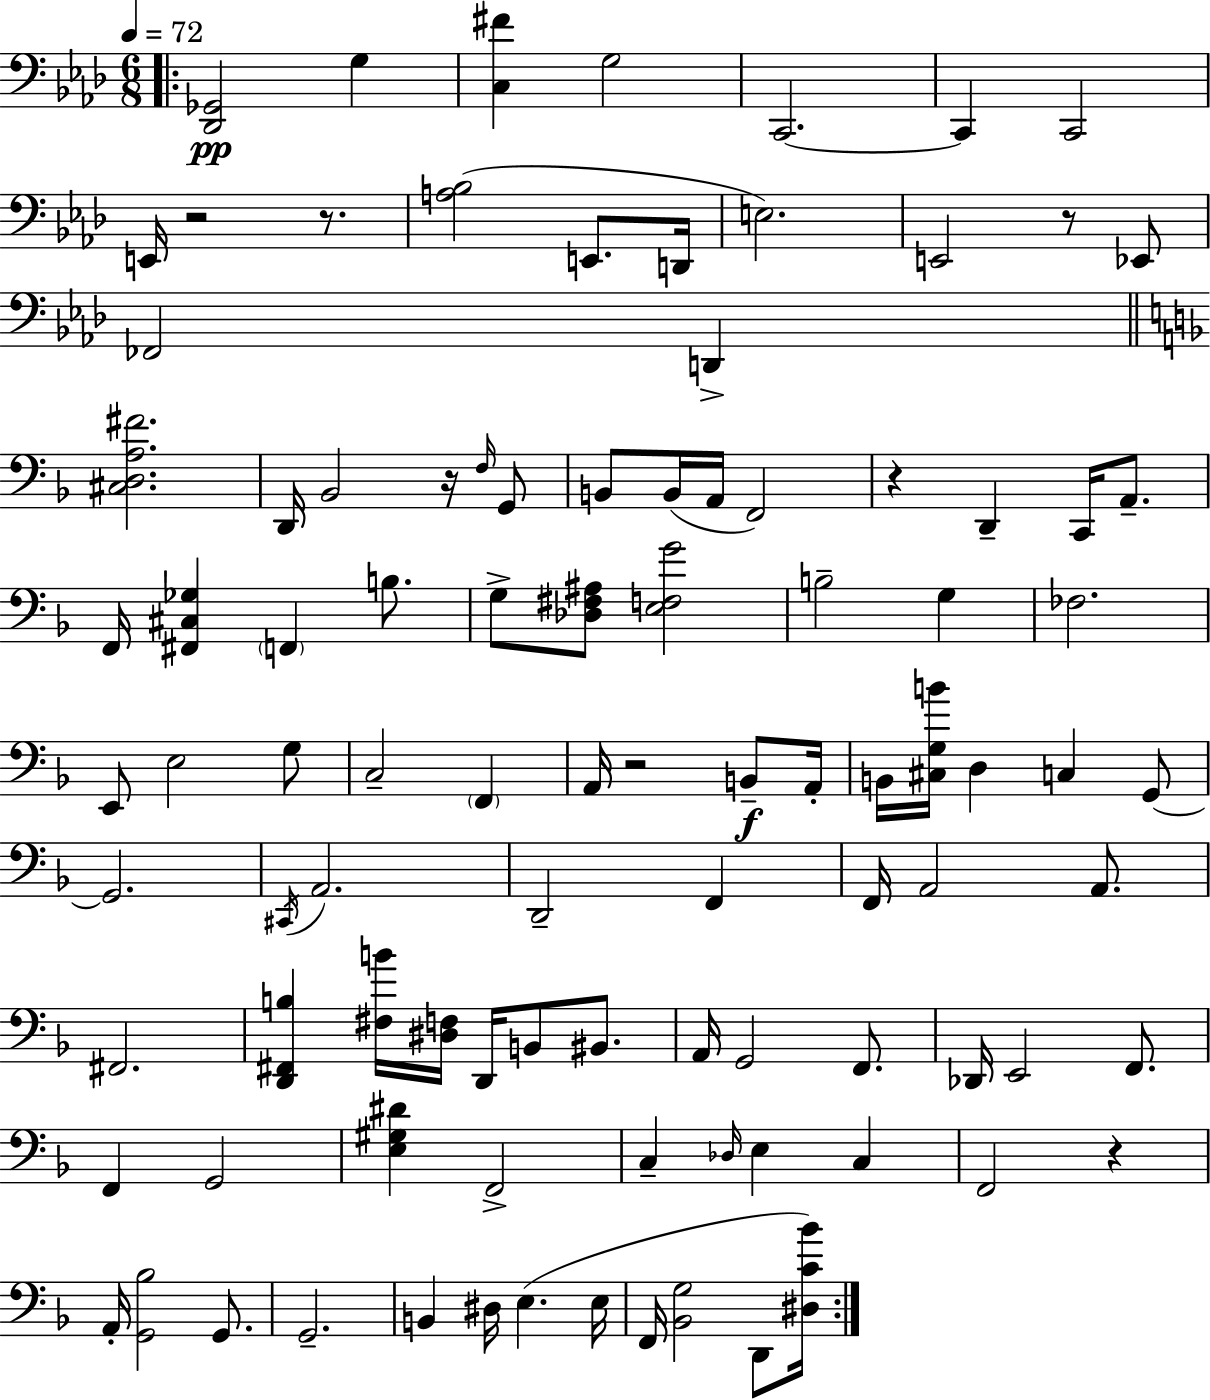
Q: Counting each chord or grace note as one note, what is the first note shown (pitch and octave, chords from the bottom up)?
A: [Db2,Gb2]